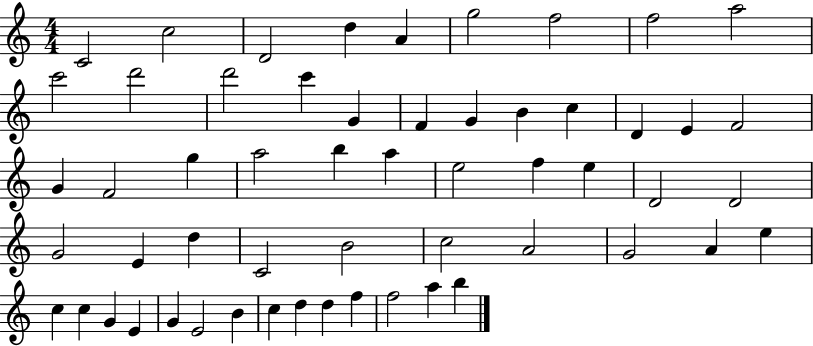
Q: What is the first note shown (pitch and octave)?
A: C4